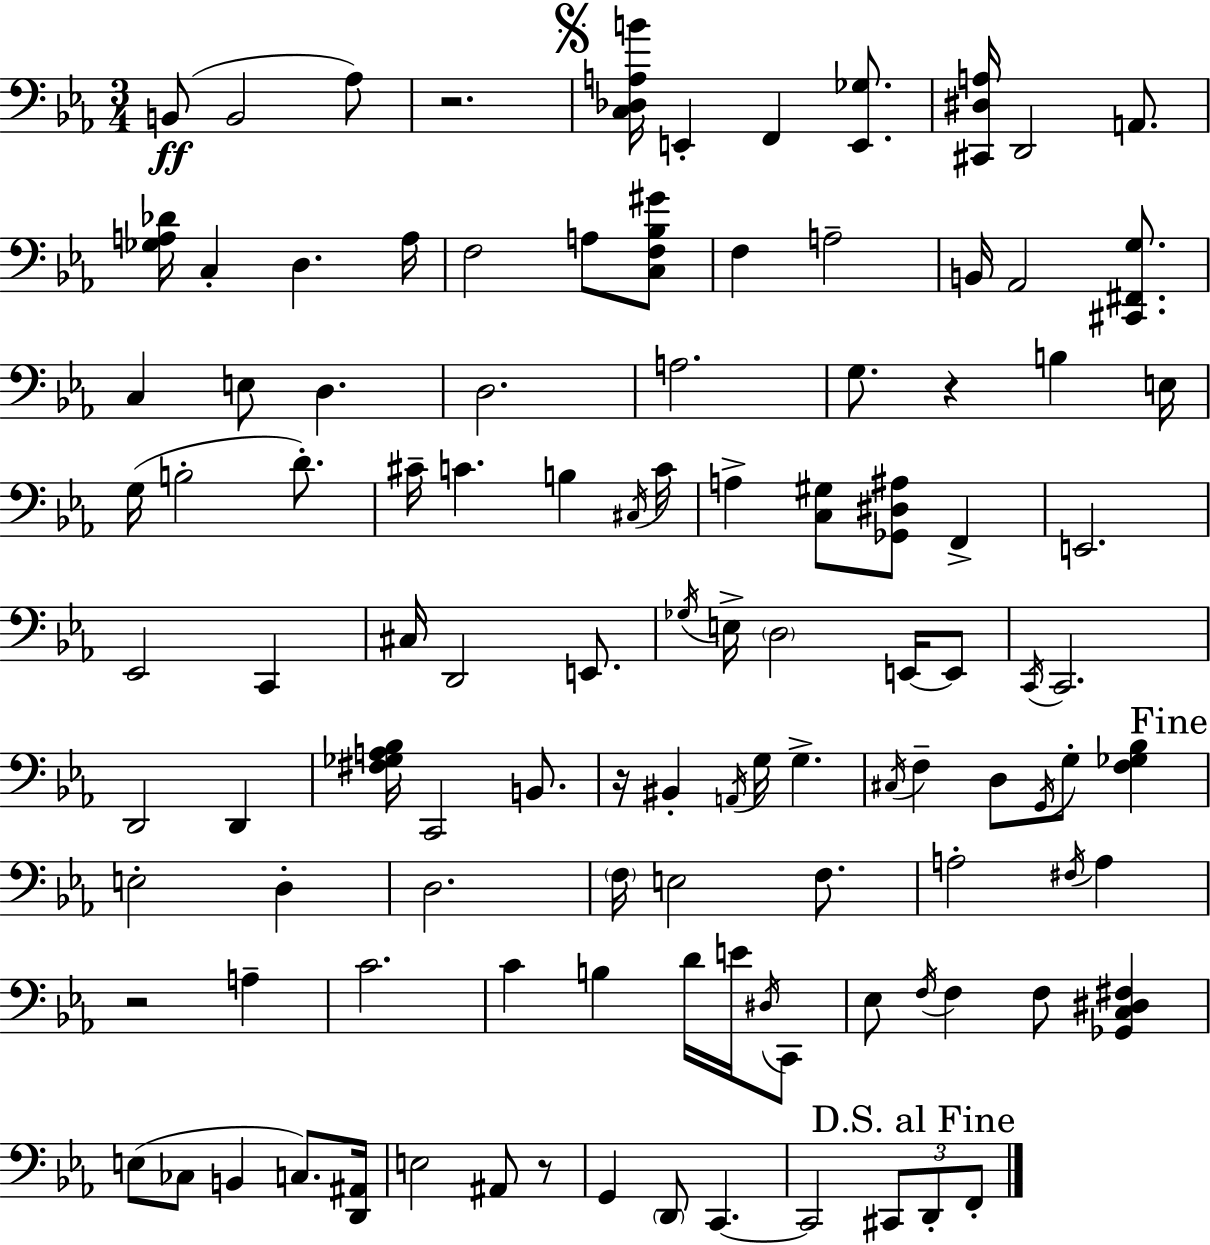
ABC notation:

X:1
T:
M:3/4
L:1/8
K:Cm clef=bass
(!ff!=B,, =B,,4 A,) | z6 !segno!| [C,_D,=A,=B]/2 .=E,,2 F,,2 [=E,,_G,]3/2 | [^C,,^D,=A,]/2 =D,,4 =A,,3/2 |
[_G,=A,_D]/2 .C,2 =D,3 =A,/2 | F,4 =A, [C,F,B,^G] | F,2 !tenuto!=A,4 | =B,,/2 A,,4 [^C,,^F,,G,]3/2 |
C,2 =E, D,3 | D,6 | =A,6 | G,3/2 z2 =B,2 =E,/2 |
(G,/2 .=B,4 .D3/2) | !tenuto!^C/2 =C3 =B,2 {/^C,/2} =C/2 | !accent!=A,2 [C,^G,] [_G,,^D,^A,] !accent!F,,2 | =E,,6 |
E,,4 C,,2 | ^C,/2 D,,4 =E,,3/2 | {/_G,/2} !accent!=E,/2 D,4 =E,,/2- =E,, | {/C,,/2} C,,6 |
D,,4 D,,2 | [^F,_G,=A,B,]/2 C,,4 =B,,3/2 | z/2 .^B,,2 {/=A,,/2} G,/2 !accent!G,3 | {/^C,/2} !tenuto!F,2 D, {/G,,/2} .G, [F,_G,B,]2 "^Fine"|
.=E,4 .D,2 | D,6 | F,/2 =E,4 F,3/2 | .=A,4 {/^F,/2} =A,2 |
z4 !tenuto!=A,2 | C6 | C2 =B,2 D/2 =E/2 {/^D,/2} C,, | E, {/F,/2} F,2 F, [_G,,C,^D,^F,]2 |
(=E, _C, =B,,2 =C,3/2) [D,,^A,,]/2 | =E,4 ^A,, z | G,,2 D,, C,,3- | C,,4 (3^C,, .D,, .F,, "^D.S. al Fine"|]